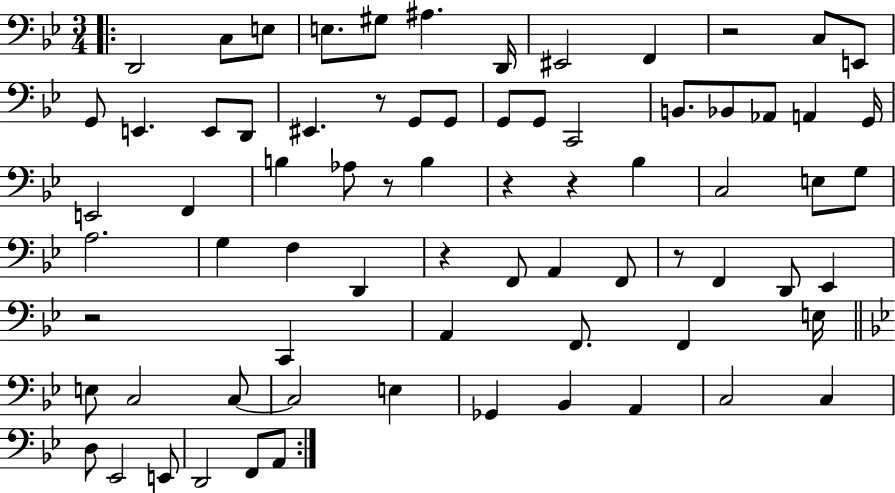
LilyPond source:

{
  \clef bass
  \numericTimeSignature
  \time 3/4
  \key bes \major
  \repeat volta 2 { \bar ".|:" d,2 c8 e8 | e8. gis8 ais4. d,16 | eis,2 f,4 | r2 c8 e,8 | \break g,8 e,4. e,8 d,8 | eis,4. r8 g,8 g,8 | g,8 g,8 c,2 | b,8. bes,8 aes,8 a,4 g,16 | \break e,2 f,4 | b4 aes8 r8 b4 | r4 r4 bes4 | c2 e8 g8 | \break a2. | g4 f4 d,4 | r4 f,8 a,4 f,8 | r8 f,4 d,8 ees,4 | \break r2 c,4 | a,4 f,8. f,4 e16 | \bar "||" \break \key bes \major e8 c2 c8~ | c2 e4 | ges,4 bes,4 a,4 | c2 c4 | \break d8 ees,2 e,8 | d,2 f,8 a,8 | }
}